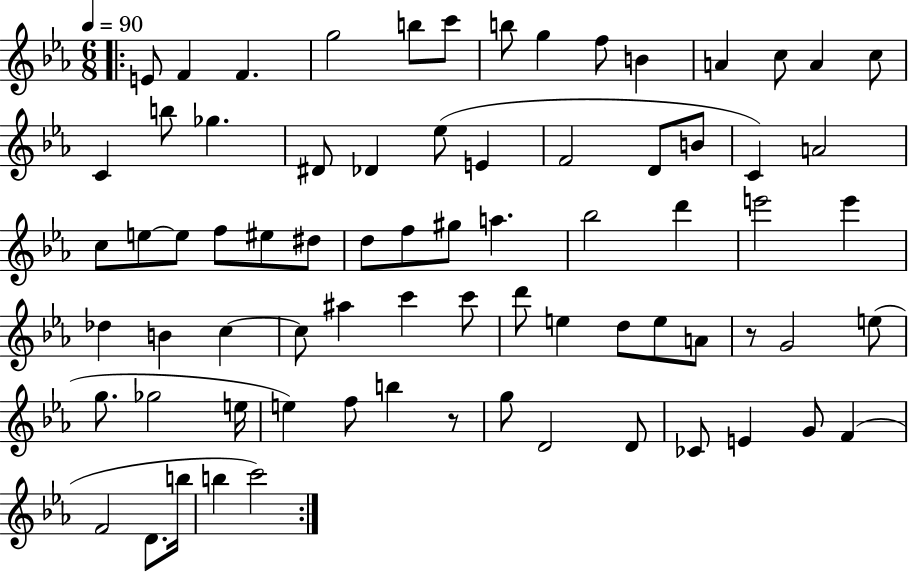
X:1
T:
M:6/8
L:1/8
Q:1/4=90
K:Eb
|: =E F2 F3 | g4 =b c' | =b g2 f =B2 | =A2 c =A2 c |
C2 =b _g3 | ^D _D2 (e =E2 | F4 D =B | C2) =A4 |
c =e- =e f ^e ^d | d f ^g =a3 | b4 d'2 | =e'4 =e'2 |
_d2 =B2 c2- | c ^a2 c'2 c' | d' =e2 d =e =A | z G4 (=e |
g3/2 _g4 =e/2 | =e2) f =b2 z | g D4 D | _C =E2 G (F2 |
F4 D3/2 =b/2 | =b2 c'4) :|